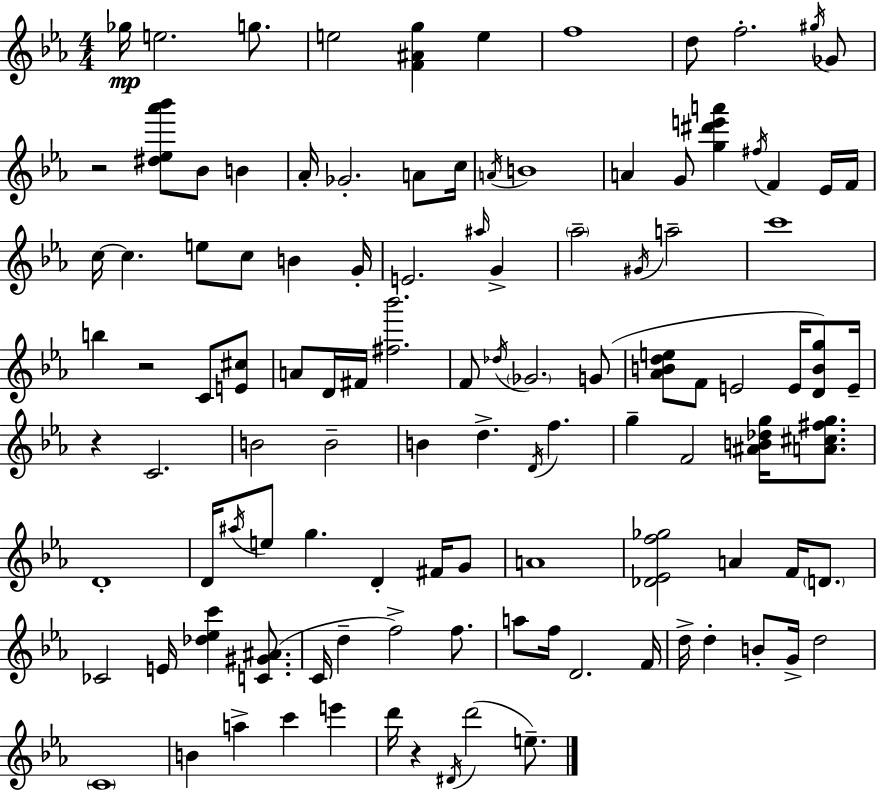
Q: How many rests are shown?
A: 4